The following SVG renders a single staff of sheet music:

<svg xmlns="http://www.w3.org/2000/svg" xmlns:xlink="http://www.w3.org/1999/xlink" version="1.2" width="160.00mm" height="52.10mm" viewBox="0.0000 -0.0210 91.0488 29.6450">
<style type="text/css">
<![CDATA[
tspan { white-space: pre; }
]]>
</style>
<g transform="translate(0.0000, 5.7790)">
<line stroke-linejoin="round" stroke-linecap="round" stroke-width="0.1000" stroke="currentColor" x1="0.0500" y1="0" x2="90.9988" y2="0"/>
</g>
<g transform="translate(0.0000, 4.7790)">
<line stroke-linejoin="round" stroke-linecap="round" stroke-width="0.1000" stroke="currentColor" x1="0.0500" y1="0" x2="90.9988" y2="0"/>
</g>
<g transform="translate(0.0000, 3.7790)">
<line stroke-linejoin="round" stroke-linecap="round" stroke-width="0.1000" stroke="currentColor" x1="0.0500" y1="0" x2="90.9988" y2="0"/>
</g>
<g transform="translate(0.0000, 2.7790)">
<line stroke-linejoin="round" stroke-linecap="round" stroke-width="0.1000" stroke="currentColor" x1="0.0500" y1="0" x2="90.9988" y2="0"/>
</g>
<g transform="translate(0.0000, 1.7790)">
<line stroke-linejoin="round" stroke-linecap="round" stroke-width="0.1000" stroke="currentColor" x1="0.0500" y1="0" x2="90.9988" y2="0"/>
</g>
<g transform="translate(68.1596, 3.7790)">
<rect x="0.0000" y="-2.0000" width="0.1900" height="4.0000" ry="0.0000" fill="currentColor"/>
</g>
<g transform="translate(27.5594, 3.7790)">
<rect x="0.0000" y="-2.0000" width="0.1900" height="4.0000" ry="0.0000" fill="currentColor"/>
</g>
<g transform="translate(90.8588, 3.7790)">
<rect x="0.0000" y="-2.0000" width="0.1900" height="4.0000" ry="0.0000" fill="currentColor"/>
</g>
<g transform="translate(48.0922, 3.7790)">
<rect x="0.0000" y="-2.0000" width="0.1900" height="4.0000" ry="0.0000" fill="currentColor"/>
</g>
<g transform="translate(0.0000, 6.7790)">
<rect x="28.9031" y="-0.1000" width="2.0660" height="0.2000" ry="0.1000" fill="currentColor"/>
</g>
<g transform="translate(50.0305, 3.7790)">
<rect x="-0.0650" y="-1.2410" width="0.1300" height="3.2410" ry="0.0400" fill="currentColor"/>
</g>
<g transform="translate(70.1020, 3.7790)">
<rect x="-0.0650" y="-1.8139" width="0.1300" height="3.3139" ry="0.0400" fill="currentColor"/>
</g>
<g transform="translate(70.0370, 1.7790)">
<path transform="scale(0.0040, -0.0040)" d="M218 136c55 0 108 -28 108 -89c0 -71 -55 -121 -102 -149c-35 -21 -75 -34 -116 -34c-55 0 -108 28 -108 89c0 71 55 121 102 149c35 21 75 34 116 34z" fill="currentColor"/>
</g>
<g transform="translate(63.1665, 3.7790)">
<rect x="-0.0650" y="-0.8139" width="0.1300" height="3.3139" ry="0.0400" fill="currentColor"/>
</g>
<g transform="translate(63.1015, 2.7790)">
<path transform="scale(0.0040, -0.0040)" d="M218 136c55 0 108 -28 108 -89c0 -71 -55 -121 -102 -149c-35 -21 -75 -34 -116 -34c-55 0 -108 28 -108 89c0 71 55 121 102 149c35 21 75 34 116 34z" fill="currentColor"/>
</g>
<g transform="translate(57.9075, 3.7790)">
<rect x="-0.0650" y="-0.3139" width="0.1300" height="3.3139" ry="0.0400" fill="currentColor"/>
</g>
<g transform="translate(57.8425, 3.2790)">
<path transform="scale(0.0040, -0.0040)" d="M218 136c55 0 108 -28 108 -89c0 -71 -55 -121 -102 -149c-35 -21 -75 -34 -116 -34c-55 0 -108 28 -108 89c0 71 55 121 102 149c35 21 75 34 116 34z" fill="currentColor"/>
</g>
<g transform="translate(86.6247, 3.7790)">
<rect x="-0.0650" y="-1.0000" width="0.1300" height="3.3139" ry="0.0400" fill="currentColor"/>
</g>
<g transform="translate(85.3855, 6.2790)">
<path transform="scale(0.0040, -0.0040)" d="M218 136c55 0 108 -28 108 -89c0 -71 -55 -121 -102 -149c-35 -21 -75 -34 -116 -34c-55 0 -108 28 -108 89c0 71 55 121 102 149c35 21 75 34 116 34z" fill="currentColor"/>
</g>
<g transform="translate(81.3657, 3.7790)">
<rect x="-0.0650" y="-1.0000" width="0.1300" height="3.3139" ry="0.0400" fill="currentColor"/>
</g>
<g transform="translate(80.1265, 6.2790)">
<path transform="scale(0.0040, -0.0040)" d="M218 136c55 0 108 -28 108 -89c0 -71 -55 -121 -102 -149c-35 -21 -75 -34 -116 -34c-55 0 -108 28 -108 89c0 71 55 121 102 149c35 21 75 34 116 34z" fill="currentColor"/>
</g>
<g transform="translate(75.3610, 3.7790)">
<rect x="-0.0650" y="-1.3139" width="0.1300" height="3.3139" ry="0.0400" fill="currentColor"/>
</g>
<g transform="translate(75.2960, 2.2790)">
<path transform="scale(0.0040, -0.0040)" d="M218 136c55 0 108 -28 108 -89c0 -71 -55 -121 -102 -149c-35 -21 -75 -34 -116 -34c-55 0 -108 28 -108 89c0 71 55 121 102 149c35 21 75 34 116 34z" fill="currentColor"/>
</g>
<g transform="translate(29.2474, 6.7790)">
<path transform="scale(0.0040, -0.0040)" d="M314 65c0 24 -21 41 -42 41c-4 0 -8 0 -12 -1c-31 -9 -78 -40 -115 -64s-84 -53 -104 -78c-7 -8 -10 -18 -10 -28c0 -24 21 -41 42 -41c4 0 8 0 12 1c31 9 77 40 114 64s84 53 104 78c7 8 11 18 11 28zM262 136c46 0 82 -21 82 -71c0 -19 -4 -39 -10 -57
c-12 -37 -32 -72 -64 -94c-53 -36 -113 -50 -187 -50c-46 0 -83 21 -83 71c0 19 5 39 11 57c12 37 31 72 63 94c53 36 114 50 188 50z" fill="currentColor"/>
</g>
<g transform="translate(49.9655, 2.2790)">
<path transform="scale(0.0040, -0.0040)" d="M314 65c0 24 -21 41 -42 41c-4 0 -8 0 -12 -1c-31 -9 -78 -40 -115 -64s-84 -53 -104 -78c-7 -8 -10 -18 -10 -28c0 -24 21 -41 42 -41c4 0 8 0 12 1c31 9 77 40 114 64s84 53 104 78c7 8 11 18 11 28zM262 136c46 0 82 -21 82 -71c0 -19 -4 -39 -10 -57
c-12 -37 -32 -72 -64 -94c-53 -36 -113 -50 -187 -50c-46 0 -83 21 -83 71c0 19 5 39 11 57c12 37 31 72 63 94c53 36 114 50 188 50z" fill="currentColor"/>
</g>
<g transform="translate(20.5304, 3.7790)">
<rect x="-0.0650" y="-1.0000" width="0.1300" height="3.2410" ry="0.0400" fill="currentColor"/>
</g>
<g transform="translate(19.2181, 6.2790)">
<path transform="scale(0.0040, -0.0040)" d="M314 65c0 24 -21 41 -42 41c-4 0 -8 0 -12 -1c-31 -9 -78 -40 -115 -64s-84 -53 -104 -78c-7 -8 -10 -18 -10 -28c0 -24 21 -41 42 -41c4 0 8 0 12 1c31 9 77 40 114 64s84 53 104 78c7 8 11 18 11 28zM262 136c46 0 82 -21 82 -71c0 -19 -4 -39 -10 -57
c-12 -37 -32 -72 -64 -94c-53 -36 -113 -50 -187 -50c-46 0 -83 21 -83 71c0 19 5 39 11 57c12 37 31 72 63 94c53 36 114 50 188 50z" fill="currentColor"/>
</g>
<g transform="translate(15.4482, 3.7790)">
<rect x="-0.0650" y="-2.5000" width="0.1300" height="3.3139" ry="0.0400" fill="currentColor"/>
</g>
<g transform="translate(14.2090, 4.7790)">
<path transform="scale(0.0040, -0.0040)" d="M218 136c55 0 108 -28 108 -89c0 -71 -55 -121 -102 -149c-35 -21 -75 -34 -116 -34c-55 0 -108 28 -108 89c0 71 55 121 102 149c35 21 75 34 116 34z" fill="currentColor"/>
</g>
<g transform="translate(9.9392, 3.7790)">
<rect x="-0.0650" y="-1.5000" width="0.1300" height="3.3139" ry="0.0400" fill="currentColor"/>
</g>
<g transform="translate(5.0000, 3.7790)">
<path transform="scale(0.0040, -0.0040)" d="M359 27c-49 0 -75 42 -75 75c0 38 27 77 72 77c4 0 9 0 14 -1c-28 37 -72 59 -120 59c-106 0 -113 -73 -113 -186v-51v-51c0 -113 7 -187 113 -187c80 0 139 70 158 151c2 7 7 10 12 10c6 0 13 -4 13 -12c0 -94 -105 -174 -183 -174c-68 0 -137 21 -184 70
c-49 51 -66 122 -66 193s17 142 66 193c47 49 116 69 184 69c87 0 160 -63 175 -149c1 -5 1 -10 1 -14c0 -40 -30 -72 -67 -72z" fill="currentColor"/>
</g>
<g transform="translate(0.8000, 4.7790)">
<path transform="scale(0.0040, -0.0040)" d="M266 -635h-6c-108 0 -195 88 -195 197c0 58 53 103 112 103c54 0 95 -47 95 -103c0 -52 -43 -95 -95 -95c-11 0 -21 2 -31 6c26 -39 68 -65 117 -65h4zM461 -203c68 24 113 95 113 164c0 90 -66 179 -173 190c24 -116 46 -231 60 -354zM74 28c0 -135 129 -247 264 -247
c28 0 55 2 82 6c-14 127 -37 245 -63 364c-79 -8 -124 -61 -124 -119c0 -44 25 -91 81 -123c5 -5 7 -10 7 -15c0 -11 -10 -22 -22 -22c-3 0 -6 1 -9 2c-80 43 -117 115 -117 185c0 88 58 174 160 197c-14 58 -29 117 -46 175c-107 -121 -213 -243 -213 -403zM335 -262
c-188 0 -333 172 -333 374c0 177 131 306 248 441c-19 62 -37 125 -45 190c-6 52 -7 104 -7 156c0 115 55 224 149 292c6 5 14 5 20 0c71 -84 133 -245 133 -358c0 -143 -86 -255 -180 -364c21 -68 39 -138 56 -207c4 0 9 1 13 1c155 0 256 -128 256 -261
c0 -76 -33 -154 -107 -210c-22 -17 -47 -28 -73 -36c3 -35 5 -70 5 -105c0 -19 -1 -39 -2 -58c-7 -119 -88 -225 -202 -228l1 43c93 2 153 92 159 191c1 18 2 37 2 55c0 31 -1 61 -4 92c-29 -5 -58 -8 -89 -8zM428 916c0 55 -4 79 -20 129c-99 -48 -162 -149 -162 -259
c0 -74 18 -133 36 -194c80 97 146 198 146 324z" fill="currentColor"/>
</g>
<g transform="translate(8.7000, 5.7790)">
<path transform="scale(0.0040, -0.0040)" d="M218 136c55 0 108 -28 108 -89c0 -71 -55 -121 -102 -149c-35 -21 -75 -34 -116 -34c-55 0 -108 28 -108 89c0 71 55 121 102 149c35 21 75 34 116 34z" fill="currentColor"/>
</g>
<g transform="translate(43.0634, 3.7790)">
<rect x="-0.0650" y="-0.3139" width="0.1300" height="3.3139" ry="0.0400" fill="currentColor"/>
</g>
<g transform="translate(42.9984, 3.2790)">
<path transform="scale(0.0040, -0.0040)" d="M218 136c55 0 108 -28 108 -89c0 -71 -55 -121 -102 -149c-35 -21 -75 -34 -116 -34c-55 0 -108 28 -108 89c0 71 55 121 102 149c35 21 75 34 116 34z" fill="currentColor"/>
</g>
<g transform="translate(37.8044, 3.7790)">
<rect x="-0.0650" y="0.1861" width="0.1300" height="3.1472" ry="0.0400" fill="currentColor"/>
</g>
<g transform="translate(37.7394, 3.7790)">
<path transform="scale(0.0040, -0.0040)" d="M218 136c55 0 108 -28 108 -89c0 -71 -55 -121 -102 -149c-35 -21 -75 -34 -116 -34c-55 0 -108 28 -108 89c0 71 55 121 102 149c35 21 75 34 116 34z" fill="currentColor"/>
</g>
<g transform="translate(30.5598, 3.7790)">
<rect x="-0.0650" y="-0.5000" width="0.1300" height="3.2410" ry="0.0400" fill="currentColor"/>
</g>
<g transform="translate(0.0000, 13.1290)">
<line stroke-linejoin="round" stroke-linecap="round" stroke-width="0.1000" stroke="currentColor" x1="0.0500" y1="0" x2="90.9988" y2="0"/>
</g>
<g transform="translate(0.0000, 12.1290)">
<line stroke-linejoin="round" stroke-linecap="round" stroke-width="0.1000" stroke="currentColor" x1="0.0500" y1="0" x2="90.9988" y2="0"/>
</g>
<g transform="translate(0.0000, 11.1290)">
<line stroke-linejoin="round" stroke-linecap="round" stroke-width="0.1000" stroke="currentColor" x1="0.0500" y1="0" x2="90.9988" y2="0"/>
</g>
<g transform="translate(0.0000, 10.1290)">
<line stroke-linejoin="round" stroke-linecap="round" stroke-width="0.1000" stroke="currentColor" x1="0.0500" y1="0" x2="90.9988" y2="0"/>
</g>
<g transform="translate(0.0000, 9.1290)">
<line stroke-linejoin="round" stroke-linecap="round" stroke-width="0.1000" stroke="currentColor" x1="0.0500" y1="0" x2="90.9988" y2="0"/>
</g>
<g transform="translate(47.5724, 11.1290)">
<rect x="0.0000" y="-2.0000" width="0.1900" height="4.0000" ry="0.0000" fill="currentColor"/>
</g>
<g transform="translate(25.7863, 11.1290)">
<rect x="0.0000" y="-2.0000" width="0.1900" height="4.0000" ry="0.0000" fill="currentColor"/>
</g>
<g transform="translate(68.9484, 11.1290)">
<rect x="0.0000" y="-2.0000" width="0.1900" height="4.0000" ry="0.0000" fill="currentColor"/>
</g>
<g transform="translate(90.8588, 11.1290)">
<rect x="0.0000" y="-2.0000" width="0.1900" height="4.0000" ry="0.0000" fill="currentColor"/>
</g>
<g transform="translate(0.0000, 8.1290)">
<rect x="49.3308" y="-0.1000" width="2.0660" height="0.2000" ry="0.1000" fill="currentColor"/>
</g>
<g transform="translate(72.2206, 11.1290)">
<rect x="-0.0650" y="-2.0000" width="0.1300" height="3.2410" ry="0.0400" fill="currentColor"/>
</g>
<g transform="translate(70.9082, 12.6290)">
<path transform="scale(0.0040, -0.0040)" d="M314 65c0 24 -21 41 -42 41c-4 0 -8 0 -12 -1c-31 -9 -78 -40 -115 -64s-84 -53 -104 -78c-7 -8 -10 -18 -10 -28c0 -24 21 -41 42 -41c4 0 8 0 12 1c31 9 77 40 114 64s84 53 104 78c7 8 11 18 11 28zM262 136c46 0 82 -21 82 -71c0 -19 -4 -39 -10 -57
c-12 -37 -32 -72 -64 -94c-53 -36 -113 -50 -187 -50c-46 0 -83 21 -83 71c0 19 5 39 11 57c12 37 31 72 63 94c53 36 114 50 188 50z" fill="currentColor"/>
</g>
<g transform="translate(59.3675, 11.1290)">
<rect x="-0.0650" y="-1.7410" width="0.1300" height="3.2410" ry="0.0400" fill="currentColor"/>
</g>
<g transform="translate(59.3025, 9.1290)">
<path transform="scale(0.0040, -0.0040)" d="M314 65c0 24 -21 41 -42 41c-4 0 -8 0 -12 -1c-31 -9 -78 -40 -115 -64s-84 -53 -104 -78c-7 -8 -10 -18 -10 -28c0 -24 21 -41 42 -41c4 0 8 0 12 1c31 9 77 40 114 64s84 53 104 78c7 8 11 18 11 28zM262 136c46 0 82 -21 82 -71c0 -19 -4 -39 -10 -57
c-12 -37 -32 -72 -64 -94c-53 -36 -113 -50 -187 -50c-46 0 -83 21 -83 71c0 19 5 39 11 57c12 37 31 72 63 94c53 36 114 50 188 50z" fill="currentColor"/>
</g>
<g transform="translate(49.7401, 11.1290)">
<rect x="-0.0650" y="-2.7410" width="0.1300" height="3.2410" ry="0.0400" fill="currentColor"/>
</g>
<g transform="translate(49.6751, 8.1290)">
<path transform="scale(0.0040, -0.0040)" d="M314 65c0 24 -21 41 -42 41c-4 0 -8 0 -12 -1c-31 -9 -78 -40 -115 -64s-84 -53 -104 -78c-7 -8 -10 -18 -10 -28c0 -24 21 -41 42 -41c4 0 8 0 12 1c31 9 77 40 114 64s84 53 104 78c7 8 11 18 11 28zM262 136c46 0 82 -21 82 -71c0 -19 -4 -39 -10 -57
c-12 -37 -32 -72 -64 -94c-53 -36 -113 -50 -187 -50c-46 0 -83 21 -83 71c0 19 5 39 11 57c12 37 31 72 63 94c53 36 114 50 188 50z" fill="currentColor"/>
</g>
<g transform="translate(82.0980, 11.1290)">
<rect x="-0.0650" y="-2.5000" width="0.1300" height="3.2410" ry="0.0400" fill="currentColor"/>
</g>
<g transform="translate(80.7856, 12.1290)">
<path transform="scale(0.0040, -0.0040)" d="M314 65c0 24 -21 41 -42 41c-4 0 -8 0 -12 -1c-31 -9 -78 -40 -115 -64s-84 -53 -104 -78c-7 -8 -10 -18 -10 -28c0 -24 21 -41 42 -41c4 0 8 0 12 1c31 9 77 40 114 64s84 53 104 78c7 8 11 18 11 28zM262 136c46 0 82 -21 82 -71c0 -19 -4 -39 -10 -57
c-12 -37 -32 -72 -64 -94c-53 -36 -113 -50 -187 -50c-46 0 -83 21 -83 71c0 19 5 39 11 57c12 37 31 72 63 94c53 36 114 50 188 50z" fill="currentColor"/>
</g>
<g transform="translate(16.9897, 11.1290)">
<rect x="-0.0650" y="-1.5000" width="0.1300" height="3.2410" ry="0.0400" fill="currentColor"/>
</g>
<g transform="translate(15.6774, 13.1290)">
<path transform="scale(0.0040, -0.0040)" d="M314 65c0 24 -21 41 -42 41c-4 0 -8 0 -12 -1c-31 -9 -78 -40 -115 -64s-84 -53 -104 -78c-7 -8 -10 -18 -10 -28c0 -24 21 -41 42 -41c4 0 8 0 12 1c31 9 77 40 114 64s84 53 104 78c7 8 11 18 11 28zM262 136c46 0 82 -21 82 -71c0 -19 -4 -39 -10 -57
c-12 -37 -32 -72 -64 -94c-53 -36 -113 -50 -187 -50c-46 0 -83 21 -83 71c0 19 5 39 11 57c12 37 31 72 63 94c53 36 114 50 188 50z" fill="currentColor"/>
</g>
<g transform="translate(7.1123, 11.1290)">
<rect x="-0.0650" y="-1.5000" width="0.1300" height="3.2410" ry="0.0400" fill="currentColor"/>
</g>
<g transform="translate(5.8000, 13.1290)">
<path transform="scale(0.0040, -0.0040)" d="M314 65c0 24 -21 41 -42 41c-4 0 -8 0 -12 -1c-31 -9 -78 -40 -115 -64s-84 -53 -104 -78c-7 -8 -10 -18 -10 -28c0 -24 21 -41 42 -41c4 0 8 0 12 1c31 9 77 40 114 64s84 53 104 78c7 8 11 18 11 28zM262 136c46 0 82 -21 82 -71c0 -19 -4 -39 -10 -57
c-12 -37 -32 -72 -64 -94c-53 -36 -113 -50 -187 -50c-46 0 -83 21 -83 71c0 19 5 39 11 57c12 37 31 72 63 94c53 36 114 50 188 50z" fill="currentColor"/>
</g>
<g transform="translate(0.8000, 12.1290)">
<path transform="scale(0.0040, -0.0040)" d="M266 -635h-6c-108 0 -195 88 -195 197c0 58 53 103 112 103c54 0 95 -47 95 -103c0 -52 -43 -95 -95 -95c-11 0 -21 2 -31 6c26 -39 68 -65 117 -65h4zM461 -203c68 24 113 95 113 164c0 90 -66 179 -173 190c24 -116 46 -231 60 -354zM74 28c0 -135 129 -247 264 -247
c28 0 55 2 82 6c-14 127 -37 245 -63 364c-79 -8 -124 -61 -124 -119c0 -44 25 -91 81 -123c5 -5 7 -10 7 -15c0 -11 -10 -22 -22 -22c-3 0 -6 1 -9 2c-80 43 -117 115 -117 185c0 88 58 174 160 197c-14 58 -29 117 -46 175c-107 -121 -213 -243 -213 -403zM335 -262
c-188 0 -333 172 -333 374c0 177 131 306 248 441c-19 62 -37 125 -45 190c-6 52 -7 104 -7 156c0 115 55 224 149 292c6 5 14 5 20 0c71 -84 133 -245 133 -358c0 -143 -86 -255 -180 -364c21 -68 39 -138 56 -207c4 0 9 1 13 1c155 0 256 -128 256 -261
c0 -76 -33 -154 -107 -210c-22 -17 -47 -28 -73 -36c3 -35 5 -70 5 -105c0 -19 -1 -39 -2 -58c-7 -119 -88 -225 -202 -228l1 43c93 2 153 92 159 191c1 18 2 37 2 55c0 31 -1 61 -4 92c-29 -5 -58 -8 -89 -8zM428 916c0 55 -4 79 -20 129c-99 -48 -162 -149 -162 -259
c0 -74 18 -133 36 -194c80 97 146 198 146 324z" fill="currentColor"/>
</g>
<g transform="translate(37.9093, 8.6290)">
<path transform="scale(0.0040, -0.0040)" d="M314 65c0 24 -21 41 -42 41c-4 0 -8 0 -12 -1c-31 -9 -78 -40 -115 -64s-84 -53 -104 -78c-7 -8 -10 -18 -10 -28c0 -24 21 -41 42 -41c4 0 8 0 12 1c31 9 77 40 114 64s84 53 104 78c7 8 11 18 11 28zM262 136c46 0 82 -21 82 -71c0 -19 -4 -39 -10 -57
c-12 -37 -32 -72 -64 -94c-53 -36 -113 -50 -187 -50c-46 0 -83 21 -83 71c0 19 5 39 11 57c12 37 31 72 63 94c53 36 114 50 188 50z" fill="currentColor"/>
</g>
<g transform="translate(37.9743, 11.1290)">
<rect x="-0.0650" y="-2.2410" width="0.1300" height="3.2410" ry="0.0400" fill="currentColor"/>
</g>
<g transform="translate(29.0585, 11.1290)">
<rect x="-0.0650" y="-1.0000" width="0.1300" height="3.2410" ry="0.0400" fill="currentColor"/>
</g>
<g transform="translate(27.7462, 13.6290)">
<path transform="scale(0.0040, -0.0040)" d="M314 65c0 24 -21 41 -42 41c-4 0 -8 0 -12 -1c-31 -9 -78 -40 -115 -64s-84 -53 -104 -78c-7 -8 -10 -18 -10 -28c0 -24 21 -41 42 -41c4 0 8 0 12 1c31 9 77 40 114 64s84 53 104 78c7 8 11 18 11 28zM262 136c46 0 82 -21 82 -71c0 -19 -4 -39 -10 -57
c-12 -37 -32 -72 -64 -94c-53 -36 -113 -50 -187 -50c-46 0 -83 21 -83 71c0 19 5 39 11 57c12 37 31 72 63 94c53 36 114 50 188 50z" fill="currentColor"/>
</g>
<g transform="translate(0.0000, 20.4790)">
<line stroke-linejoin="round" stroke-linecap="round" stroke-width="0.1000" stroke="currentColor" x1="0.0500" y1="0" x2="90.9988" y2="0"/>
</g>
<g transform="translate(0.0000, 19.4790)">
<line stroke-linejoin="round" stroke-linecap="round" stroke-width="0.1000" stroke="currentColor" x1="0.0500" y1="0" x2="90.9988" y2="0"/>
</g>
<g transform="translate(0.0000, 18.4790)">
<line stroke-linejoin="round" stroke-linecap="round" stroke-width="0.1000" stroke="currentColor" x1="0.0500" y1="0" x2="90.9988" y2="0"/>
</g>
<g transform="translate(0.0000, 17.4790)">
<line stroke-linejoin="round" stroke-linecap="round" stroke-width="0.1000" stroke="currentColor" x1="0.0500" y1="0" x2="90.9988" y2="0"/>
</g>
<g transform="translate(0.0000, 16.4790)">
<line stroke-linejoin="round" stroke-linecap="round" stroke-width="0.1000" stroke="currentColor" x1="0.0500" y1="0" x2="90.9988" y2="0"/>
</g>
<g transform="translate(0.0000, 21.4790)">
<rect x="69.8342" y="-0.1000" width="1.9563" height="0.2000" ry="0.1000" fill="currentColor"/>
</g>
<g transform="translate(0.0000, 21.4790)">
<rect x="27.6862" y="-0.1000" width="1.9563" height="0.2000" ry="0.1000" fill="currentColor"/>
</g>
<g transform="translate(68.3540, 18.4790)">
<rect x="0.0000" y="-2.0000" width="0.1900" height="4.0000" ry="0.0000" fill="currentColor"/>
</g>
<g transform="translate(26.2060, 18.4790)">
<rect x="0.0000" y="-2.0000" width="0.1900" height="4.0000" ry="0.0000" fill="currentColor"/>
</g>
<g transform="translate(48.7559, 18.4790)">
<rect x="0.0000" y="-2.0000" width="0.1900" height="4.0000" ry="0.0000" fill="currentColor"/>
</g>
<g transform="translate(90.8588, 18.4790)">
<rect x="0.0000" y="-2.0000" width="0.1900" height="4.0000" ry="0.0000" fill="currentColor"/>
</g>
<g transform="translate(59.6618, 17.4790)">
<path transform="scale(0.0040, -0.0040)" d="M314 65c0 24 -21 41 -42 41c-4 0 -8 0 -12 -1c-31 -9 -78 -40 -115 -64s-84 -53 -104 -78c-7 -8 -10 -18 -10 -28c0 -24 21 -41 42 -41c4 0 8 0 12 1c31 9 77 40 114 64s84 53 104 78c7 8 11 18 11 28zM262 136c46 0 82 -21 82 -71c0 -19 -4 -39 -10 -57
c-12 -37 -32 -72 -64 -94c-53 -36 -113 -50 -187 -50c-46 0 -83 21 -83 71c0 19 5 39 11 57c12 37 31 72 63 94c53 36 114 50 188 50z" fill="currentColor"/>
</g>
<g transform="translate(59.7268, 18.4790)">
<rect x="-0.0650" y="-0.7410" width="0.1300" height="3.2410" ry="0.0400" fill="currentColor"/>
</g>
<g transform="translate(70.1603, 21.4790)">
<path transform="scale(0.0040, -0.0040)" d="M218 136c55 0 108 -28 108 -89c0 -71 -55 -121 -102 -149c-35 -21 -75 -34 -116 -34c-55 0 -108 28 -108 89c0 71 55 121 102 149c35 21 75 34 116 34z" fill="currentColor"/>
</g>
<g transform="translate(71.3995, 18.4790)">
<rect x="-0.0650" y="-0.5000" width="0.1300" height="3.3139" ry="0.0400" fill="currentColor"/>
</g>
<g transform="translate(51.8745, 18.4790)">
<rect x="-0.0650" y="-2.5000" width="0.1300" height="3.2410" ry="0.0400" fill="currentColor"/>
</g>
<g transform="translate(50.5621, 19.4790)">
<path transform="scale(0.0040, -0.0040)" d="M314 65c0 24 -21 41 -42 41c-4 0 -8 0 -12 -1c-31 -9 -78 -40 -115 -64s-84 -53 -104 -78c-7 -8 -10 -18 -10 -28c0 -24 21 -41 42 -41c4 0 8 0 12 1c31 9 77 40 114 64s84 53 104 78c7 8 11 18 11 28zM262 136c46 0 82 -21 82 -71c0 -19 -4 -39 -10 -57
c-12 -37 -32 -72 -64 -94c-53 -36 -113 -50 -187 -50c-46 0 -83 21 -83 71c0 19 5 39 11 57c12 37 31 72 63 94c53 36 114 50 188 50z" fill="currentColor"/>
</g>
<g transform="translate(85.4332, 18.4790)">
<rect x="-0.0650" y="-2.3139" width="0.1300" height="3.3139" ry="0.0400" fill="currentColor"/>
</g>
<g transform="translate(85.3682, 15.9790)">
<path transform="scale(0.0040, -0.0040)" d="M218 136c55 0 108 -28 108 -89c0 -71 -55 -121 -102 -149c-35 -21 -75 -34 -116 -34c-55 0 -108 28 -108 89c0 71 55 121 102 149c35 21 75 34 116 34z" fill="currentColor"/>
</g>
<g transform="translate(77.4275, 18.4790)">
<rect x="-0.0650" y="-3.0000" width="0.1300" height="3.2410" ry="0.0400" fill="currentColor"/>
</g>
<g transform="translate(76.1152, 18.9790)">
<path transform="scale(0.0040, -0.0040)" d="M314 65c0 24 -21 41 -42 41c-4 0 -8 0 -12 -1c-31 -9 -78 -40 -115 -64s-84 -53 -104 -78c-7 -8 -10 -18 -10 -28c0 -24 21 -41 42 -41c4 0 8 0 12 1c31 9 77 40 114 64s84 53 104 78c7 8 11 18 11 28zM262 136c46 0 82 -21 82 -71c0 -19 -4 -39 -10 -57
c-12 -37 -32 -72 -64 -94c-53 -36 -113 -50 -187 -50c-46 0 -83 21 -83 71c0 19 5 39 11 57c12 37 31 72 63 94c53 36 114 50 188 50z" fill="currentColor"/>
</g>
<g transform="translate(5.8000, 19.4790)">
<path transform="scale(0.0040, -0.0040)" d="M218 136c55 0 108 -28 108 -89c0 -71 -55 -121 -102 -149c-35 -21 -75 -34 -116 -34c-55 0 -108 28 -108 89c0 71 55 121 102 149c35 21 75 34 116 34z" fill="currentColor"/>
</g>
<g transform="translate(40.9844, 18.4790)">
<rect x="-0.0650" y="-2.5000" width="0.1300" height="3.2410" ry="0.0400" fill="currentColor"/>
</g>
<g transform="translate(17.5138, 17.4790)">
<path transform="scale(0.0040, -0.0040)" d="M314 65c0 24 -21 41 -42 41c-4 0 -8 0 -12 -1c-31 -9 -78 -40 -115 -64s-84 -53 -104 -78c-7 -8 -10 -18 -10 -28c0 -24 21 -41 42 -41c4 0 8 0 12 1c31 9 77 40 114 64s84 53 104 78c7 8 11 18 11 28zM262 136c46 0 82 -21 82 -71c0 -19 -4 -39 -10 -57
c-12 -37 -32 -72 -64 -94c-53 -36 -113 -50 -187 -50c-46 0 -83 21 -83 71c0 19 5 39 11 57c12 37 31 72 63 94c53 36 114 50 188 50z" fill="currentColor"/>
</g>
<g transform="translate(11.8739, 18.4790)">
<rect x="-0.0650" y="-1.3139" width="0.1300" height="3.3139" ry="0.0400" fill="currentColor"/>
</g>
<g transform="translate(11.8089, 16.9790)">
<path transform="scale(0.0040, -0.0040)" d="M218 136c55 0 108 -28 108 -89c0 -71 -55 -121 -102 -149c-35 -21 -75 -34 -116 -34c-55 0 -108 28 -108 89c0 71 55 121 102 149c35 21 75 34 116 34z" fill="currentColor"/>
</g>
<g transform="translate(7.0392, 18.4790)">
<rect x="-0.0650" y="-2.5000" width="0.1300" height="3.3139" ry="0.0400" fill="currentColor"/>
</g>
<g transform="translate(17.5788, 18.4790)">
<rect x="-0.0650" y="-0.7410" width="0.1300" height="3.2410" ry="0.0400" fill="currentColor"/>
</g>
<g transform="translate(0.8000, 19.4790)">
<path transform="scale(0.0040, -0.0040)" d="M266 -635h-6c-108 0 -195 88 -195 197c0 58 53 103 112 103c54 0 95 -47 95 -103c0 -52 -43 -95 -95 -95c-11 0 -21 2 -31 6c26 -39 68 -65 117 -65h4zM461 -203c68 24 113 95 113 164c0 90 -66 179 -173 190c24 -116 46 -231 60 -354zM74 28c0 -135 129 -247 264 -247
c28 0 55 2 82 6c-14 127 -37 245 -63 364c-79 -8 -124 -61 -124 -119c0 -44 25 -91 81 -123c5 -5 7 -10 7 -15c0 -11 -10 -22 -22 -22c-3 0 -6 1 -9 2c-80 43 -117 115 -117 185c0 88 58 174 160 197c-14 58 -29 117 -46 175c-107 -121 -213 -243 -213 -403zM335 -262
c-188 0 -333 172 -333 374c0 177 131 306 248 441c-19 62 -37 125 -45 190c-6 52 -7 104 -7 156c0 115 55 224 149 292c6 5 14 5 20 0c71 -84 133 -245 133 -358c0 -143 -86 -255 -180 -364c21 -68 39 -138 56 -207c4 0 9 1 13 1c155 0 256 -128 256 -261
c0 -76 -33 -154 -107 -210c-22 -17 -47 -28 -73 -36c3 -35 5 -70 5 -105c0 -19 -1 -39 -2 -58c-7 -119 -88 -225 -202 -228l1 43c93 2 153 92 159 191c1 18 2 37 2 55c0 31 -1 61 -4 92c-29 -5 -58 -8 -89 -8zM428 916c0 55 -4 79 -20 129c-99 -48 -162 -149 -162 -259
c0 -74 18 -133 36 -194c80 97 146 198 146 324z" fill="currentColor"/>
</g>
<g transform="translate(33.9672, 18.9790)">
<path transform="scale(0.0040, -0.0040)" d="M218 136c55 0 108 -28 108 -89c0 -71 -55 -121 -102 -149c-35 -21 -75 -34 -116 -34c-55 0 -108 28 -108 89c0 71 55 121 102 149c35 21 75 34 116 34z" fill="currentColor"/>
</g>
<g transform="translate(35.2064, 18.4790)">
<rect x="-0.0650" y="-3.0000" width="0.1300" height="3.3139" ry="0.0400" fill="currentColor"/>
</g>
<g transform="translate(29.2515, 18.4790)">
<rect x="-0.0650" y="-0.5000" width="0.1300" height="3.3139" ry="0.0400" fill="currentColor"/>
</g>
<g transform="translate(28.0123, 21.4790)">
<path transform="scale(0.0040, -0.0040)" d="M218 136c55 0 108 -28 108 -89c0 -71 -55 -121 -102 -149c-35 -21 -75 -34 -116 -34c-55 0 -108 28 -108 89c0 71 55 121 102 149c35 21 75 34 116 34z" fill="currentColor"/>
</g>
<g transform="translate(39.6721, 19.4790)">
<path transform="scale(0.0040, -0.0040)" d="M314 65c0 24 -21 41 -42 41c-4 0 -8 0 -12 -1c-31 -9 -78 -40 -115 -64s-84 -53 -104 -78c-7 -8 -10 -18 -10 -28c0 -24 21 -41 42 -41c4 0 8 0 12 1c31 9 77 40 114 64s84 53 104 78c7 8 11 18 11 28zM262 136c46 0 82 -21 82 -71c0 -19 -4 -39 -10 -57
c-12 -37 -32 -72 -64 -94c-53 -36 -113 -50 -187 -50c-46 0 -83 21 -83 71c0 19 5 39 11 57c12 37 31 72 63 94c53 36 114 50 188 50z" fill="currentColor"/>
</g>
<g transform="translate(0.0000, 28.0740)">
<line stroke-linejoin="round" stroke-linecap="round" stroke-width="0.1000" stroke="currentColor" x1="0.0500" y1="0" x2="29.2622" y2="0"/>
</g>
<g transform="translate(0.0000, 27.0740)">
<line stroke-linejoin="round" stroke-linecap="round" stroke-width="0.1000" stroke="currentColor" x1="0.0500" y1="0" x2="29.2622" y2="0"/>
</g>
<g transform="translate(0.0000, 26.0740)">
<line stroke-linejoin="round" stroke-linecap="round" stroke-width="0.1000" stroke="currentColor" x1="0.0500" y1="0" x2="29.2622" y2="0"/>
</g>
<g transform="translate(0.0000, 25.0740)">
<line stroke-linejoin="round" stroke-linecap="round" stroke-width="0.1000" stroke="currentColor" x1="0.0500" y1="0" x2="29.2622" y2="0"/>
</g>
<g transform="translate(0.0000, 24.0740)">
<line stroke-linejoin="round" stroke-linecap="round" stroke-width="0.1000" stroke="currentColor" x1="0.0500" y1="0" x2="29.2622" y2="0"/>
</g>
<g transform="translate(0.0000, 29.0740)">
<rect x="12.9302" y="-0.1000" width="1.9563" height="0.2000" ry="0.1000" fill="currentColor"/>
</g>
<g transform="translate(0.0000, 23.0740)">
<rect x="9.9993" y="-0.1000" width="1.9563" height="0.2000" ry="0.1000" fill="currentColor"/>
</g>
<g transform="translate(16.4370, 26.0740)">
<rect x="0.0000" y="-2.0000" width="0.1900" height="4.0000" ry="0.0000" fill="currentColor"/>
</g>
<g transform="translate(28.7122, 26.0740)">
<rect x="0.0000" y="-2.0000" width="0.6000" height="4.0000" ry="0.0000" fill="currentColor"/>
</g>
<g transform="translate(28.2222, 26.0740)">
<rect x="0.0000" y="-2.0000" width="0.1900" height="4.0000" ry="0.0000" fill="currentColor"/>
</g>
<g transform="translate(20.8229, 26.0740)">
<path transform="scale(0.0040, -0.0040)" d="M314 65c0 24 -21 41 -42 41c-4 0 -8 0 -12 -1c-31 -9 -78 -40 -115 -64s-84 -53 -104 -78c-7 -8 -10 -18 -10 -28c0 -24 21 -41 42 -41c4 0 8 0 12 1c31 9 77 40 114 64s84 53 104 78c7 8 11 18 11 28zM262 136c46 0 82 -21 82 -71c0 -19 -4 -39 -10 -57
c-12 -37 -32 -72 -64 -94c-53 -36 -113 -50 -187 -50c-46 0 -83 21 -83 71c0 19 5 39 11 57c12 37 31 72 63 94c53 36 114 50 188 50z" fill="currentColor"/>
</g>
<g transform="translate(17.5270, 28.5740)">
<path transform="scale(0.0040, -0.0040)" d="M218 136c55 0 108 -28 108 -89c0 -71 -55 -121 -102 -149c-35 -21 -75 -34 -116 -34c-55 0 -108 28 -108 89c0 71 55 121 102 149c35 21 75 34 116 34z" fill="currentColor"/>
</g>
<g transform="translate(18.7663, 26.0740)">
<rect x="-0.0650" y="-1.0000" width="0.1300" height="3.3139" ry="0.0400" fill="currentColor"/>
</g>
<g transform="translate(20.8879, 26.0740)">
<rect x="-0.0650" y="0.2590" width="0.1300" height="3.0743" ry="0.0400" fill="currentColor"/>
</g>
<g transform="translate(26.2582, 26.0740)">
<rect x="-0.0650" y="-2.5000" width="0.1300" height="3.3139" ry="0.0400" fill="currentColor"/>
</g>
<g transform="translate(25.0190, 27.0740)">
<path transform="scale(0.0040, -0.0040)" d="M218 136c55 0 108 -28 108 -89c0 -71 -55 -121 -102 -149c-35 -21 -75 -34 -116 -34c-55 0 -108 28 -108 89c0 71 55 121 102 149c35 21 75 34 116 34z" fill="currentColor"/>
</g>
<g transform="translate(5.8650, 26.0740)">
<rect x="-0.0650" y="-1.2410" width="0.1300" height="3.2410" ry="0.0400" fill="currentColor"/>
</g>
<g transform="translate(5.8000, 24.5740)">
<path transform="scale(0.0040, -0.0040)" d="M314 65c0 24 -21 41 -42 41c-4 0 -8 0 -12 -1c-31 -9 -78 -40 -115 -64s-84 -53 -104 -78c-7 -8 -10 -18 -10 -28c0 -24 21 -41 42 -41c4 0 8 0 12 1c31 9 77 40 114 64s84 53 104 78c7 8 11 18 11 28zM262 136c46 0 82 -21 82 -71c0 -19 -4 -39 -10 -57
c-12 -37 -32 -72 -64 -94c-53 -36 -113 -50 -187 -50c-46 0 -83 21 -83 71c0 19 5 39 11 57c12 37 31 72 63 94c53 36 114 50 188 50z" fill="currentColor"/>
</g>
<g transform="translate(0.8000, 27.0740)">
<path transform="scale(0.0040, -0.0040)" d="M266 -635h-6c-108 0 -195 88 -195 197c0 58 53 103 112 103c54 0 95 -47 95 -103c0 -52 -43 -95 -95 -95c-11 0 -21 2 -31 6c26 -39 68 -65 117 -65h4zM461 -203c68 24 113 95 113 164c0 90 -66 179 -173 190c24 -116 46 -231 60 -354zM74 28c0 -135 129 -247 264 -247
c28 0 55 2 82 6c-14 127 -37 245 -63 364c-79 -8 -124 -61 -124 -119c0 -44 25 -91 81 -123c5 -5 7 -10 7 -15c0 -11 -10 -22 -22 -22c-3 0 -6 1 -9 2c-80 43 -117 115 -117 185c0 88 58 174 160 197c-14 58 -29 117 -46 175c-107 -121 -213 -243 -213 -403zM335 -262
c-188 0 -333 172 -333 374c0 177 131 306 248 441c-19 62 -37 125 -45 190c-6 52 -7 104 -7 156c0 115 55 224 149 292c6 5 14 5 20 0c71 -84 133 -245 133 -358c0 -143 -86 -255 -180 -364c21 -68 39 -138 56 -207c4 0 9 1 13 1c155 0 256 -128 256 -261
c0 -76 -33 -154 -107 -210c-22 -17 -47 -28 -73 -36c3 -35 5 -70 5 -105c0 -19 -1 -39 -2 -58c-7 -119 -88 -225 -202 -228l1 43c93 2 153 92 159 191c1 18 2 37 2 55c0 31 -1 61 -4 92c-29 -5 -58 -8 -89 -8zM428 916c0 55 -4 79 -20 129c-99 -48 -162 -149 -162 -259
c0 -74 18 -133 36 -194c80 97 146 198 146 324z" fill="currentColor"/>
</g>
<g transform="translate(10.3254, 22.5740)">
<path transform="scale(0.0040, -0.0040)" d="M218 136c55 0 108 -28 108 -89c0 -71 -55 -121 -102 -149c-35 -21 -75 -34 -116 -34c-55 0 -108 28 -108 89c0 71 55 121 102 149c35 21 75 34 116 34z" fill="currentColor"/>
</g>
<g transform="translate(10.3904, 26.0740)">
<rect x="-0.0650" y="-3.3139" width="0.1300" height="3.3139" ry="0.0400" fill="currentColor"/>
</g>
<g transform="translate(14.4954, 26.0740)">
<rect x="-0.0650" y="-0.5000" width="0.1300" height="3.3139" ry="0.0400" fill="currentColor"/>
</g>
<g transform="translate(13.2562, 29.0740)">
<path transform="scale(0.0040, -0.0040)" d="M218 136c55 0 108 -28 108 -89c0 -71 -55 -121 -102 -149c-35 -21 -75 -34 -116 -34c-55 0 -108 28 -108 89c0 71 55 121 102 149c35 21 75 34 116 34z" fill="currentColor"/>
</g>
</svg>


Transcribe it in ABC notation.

X:1
T:
M:C
L:1/8
K:C
E2 G2 D4 | C4 B2 c2 | e4 c2 d2 | f2 e2 D2 D2 |
E4 E4 | D4 g4 | a4 f4 | F4 G4 |
G2 e2 d4 | C2 A2 G4 | G4 d4 | C2 A4 g2 |
e4 b2 C2 | D2 B4 G2 |]